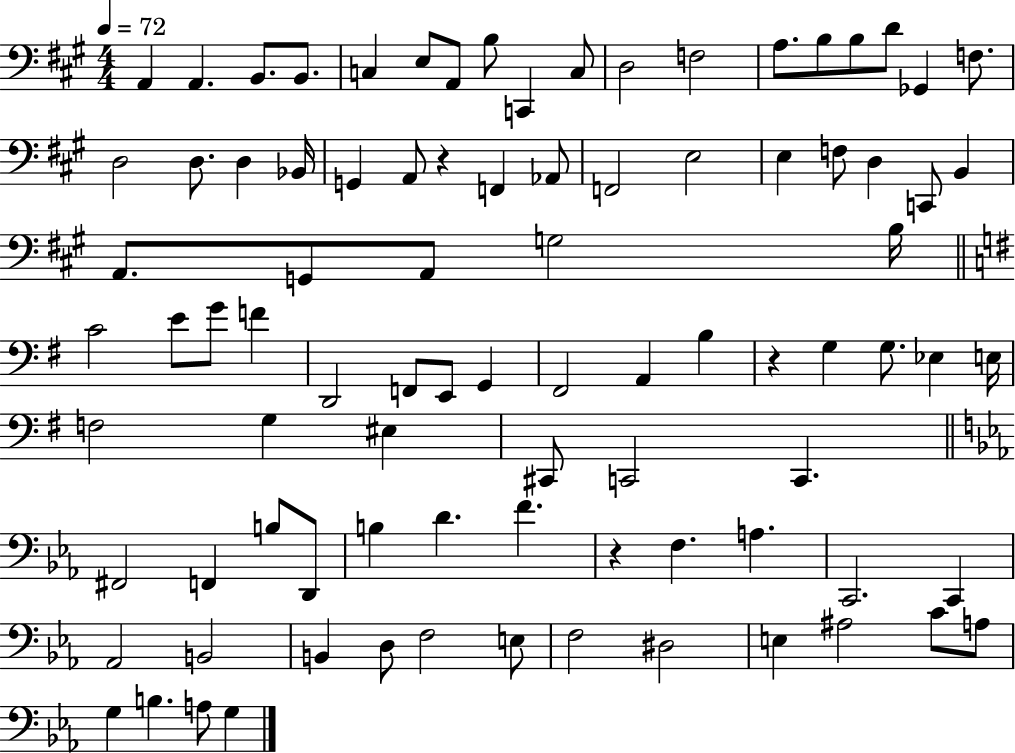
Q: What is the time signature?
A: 4/4